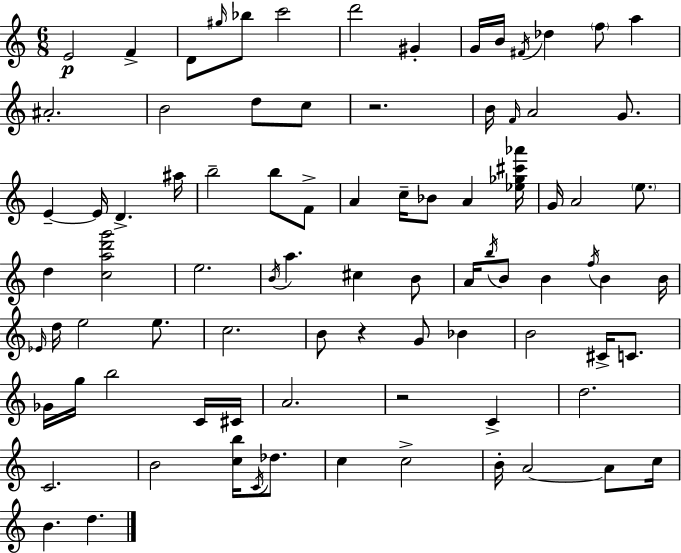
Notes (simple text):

E4/h F4/q D4/e {G#5/s} Bb5/e C6/h D6/h G#4/q G4/s B4/s {F#4/s} Db5/q F5/e A5/q A#4/h. B4/h D5/e C5/e R/h. B4/s {F4/s} A4/h G4/e. E4/q E4/s D4/q. A#5/s B5/h B5/e F4/e A4/q C5/s Bb4/e A4/q [Eb5,Gb5,C#6,Ab6]/s G4/s A4/h E5/e. D5/q [C5,A5,D6,G6]/h E5/h. {B4/s} A5/q. C#5/q B4/e A4/s {B5/s} B4/e B4/q {F5/s} B4/q B4/s {Eb4/s} D5/s E5/h E5/e. C5/h. B4/e R/q G4/e Bb4/q B4/h C#4/s C4/e. Gb4/s G5/s B5/h C4/s C#4/s A4/h. R/h C4/q D5/h. C4/h. B4/h [C5,B5]/s {C4/s} Db5/e. C5/q C5/h B4/s A4/h A4/e C5/s B4/q. D5/q.